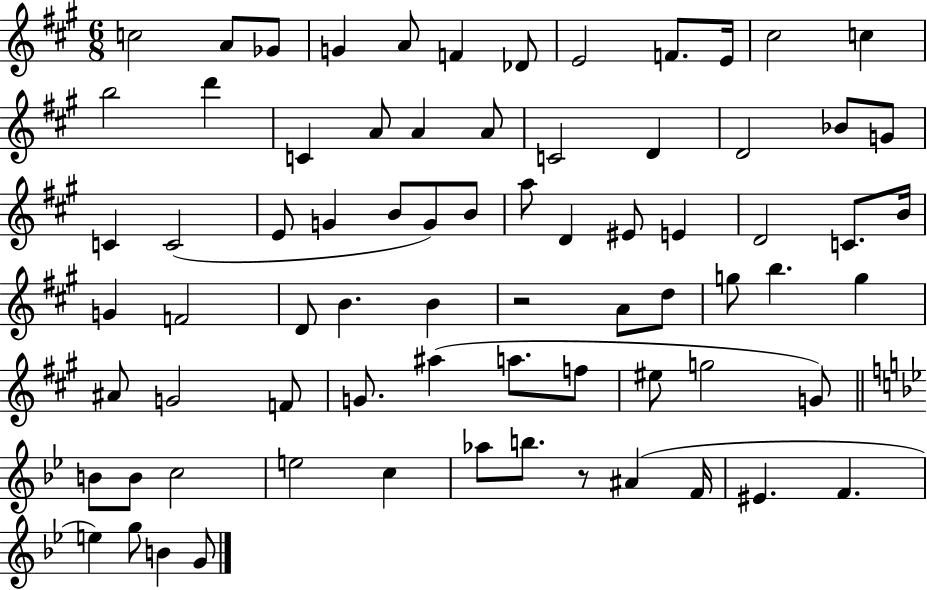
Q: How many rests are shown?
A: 2